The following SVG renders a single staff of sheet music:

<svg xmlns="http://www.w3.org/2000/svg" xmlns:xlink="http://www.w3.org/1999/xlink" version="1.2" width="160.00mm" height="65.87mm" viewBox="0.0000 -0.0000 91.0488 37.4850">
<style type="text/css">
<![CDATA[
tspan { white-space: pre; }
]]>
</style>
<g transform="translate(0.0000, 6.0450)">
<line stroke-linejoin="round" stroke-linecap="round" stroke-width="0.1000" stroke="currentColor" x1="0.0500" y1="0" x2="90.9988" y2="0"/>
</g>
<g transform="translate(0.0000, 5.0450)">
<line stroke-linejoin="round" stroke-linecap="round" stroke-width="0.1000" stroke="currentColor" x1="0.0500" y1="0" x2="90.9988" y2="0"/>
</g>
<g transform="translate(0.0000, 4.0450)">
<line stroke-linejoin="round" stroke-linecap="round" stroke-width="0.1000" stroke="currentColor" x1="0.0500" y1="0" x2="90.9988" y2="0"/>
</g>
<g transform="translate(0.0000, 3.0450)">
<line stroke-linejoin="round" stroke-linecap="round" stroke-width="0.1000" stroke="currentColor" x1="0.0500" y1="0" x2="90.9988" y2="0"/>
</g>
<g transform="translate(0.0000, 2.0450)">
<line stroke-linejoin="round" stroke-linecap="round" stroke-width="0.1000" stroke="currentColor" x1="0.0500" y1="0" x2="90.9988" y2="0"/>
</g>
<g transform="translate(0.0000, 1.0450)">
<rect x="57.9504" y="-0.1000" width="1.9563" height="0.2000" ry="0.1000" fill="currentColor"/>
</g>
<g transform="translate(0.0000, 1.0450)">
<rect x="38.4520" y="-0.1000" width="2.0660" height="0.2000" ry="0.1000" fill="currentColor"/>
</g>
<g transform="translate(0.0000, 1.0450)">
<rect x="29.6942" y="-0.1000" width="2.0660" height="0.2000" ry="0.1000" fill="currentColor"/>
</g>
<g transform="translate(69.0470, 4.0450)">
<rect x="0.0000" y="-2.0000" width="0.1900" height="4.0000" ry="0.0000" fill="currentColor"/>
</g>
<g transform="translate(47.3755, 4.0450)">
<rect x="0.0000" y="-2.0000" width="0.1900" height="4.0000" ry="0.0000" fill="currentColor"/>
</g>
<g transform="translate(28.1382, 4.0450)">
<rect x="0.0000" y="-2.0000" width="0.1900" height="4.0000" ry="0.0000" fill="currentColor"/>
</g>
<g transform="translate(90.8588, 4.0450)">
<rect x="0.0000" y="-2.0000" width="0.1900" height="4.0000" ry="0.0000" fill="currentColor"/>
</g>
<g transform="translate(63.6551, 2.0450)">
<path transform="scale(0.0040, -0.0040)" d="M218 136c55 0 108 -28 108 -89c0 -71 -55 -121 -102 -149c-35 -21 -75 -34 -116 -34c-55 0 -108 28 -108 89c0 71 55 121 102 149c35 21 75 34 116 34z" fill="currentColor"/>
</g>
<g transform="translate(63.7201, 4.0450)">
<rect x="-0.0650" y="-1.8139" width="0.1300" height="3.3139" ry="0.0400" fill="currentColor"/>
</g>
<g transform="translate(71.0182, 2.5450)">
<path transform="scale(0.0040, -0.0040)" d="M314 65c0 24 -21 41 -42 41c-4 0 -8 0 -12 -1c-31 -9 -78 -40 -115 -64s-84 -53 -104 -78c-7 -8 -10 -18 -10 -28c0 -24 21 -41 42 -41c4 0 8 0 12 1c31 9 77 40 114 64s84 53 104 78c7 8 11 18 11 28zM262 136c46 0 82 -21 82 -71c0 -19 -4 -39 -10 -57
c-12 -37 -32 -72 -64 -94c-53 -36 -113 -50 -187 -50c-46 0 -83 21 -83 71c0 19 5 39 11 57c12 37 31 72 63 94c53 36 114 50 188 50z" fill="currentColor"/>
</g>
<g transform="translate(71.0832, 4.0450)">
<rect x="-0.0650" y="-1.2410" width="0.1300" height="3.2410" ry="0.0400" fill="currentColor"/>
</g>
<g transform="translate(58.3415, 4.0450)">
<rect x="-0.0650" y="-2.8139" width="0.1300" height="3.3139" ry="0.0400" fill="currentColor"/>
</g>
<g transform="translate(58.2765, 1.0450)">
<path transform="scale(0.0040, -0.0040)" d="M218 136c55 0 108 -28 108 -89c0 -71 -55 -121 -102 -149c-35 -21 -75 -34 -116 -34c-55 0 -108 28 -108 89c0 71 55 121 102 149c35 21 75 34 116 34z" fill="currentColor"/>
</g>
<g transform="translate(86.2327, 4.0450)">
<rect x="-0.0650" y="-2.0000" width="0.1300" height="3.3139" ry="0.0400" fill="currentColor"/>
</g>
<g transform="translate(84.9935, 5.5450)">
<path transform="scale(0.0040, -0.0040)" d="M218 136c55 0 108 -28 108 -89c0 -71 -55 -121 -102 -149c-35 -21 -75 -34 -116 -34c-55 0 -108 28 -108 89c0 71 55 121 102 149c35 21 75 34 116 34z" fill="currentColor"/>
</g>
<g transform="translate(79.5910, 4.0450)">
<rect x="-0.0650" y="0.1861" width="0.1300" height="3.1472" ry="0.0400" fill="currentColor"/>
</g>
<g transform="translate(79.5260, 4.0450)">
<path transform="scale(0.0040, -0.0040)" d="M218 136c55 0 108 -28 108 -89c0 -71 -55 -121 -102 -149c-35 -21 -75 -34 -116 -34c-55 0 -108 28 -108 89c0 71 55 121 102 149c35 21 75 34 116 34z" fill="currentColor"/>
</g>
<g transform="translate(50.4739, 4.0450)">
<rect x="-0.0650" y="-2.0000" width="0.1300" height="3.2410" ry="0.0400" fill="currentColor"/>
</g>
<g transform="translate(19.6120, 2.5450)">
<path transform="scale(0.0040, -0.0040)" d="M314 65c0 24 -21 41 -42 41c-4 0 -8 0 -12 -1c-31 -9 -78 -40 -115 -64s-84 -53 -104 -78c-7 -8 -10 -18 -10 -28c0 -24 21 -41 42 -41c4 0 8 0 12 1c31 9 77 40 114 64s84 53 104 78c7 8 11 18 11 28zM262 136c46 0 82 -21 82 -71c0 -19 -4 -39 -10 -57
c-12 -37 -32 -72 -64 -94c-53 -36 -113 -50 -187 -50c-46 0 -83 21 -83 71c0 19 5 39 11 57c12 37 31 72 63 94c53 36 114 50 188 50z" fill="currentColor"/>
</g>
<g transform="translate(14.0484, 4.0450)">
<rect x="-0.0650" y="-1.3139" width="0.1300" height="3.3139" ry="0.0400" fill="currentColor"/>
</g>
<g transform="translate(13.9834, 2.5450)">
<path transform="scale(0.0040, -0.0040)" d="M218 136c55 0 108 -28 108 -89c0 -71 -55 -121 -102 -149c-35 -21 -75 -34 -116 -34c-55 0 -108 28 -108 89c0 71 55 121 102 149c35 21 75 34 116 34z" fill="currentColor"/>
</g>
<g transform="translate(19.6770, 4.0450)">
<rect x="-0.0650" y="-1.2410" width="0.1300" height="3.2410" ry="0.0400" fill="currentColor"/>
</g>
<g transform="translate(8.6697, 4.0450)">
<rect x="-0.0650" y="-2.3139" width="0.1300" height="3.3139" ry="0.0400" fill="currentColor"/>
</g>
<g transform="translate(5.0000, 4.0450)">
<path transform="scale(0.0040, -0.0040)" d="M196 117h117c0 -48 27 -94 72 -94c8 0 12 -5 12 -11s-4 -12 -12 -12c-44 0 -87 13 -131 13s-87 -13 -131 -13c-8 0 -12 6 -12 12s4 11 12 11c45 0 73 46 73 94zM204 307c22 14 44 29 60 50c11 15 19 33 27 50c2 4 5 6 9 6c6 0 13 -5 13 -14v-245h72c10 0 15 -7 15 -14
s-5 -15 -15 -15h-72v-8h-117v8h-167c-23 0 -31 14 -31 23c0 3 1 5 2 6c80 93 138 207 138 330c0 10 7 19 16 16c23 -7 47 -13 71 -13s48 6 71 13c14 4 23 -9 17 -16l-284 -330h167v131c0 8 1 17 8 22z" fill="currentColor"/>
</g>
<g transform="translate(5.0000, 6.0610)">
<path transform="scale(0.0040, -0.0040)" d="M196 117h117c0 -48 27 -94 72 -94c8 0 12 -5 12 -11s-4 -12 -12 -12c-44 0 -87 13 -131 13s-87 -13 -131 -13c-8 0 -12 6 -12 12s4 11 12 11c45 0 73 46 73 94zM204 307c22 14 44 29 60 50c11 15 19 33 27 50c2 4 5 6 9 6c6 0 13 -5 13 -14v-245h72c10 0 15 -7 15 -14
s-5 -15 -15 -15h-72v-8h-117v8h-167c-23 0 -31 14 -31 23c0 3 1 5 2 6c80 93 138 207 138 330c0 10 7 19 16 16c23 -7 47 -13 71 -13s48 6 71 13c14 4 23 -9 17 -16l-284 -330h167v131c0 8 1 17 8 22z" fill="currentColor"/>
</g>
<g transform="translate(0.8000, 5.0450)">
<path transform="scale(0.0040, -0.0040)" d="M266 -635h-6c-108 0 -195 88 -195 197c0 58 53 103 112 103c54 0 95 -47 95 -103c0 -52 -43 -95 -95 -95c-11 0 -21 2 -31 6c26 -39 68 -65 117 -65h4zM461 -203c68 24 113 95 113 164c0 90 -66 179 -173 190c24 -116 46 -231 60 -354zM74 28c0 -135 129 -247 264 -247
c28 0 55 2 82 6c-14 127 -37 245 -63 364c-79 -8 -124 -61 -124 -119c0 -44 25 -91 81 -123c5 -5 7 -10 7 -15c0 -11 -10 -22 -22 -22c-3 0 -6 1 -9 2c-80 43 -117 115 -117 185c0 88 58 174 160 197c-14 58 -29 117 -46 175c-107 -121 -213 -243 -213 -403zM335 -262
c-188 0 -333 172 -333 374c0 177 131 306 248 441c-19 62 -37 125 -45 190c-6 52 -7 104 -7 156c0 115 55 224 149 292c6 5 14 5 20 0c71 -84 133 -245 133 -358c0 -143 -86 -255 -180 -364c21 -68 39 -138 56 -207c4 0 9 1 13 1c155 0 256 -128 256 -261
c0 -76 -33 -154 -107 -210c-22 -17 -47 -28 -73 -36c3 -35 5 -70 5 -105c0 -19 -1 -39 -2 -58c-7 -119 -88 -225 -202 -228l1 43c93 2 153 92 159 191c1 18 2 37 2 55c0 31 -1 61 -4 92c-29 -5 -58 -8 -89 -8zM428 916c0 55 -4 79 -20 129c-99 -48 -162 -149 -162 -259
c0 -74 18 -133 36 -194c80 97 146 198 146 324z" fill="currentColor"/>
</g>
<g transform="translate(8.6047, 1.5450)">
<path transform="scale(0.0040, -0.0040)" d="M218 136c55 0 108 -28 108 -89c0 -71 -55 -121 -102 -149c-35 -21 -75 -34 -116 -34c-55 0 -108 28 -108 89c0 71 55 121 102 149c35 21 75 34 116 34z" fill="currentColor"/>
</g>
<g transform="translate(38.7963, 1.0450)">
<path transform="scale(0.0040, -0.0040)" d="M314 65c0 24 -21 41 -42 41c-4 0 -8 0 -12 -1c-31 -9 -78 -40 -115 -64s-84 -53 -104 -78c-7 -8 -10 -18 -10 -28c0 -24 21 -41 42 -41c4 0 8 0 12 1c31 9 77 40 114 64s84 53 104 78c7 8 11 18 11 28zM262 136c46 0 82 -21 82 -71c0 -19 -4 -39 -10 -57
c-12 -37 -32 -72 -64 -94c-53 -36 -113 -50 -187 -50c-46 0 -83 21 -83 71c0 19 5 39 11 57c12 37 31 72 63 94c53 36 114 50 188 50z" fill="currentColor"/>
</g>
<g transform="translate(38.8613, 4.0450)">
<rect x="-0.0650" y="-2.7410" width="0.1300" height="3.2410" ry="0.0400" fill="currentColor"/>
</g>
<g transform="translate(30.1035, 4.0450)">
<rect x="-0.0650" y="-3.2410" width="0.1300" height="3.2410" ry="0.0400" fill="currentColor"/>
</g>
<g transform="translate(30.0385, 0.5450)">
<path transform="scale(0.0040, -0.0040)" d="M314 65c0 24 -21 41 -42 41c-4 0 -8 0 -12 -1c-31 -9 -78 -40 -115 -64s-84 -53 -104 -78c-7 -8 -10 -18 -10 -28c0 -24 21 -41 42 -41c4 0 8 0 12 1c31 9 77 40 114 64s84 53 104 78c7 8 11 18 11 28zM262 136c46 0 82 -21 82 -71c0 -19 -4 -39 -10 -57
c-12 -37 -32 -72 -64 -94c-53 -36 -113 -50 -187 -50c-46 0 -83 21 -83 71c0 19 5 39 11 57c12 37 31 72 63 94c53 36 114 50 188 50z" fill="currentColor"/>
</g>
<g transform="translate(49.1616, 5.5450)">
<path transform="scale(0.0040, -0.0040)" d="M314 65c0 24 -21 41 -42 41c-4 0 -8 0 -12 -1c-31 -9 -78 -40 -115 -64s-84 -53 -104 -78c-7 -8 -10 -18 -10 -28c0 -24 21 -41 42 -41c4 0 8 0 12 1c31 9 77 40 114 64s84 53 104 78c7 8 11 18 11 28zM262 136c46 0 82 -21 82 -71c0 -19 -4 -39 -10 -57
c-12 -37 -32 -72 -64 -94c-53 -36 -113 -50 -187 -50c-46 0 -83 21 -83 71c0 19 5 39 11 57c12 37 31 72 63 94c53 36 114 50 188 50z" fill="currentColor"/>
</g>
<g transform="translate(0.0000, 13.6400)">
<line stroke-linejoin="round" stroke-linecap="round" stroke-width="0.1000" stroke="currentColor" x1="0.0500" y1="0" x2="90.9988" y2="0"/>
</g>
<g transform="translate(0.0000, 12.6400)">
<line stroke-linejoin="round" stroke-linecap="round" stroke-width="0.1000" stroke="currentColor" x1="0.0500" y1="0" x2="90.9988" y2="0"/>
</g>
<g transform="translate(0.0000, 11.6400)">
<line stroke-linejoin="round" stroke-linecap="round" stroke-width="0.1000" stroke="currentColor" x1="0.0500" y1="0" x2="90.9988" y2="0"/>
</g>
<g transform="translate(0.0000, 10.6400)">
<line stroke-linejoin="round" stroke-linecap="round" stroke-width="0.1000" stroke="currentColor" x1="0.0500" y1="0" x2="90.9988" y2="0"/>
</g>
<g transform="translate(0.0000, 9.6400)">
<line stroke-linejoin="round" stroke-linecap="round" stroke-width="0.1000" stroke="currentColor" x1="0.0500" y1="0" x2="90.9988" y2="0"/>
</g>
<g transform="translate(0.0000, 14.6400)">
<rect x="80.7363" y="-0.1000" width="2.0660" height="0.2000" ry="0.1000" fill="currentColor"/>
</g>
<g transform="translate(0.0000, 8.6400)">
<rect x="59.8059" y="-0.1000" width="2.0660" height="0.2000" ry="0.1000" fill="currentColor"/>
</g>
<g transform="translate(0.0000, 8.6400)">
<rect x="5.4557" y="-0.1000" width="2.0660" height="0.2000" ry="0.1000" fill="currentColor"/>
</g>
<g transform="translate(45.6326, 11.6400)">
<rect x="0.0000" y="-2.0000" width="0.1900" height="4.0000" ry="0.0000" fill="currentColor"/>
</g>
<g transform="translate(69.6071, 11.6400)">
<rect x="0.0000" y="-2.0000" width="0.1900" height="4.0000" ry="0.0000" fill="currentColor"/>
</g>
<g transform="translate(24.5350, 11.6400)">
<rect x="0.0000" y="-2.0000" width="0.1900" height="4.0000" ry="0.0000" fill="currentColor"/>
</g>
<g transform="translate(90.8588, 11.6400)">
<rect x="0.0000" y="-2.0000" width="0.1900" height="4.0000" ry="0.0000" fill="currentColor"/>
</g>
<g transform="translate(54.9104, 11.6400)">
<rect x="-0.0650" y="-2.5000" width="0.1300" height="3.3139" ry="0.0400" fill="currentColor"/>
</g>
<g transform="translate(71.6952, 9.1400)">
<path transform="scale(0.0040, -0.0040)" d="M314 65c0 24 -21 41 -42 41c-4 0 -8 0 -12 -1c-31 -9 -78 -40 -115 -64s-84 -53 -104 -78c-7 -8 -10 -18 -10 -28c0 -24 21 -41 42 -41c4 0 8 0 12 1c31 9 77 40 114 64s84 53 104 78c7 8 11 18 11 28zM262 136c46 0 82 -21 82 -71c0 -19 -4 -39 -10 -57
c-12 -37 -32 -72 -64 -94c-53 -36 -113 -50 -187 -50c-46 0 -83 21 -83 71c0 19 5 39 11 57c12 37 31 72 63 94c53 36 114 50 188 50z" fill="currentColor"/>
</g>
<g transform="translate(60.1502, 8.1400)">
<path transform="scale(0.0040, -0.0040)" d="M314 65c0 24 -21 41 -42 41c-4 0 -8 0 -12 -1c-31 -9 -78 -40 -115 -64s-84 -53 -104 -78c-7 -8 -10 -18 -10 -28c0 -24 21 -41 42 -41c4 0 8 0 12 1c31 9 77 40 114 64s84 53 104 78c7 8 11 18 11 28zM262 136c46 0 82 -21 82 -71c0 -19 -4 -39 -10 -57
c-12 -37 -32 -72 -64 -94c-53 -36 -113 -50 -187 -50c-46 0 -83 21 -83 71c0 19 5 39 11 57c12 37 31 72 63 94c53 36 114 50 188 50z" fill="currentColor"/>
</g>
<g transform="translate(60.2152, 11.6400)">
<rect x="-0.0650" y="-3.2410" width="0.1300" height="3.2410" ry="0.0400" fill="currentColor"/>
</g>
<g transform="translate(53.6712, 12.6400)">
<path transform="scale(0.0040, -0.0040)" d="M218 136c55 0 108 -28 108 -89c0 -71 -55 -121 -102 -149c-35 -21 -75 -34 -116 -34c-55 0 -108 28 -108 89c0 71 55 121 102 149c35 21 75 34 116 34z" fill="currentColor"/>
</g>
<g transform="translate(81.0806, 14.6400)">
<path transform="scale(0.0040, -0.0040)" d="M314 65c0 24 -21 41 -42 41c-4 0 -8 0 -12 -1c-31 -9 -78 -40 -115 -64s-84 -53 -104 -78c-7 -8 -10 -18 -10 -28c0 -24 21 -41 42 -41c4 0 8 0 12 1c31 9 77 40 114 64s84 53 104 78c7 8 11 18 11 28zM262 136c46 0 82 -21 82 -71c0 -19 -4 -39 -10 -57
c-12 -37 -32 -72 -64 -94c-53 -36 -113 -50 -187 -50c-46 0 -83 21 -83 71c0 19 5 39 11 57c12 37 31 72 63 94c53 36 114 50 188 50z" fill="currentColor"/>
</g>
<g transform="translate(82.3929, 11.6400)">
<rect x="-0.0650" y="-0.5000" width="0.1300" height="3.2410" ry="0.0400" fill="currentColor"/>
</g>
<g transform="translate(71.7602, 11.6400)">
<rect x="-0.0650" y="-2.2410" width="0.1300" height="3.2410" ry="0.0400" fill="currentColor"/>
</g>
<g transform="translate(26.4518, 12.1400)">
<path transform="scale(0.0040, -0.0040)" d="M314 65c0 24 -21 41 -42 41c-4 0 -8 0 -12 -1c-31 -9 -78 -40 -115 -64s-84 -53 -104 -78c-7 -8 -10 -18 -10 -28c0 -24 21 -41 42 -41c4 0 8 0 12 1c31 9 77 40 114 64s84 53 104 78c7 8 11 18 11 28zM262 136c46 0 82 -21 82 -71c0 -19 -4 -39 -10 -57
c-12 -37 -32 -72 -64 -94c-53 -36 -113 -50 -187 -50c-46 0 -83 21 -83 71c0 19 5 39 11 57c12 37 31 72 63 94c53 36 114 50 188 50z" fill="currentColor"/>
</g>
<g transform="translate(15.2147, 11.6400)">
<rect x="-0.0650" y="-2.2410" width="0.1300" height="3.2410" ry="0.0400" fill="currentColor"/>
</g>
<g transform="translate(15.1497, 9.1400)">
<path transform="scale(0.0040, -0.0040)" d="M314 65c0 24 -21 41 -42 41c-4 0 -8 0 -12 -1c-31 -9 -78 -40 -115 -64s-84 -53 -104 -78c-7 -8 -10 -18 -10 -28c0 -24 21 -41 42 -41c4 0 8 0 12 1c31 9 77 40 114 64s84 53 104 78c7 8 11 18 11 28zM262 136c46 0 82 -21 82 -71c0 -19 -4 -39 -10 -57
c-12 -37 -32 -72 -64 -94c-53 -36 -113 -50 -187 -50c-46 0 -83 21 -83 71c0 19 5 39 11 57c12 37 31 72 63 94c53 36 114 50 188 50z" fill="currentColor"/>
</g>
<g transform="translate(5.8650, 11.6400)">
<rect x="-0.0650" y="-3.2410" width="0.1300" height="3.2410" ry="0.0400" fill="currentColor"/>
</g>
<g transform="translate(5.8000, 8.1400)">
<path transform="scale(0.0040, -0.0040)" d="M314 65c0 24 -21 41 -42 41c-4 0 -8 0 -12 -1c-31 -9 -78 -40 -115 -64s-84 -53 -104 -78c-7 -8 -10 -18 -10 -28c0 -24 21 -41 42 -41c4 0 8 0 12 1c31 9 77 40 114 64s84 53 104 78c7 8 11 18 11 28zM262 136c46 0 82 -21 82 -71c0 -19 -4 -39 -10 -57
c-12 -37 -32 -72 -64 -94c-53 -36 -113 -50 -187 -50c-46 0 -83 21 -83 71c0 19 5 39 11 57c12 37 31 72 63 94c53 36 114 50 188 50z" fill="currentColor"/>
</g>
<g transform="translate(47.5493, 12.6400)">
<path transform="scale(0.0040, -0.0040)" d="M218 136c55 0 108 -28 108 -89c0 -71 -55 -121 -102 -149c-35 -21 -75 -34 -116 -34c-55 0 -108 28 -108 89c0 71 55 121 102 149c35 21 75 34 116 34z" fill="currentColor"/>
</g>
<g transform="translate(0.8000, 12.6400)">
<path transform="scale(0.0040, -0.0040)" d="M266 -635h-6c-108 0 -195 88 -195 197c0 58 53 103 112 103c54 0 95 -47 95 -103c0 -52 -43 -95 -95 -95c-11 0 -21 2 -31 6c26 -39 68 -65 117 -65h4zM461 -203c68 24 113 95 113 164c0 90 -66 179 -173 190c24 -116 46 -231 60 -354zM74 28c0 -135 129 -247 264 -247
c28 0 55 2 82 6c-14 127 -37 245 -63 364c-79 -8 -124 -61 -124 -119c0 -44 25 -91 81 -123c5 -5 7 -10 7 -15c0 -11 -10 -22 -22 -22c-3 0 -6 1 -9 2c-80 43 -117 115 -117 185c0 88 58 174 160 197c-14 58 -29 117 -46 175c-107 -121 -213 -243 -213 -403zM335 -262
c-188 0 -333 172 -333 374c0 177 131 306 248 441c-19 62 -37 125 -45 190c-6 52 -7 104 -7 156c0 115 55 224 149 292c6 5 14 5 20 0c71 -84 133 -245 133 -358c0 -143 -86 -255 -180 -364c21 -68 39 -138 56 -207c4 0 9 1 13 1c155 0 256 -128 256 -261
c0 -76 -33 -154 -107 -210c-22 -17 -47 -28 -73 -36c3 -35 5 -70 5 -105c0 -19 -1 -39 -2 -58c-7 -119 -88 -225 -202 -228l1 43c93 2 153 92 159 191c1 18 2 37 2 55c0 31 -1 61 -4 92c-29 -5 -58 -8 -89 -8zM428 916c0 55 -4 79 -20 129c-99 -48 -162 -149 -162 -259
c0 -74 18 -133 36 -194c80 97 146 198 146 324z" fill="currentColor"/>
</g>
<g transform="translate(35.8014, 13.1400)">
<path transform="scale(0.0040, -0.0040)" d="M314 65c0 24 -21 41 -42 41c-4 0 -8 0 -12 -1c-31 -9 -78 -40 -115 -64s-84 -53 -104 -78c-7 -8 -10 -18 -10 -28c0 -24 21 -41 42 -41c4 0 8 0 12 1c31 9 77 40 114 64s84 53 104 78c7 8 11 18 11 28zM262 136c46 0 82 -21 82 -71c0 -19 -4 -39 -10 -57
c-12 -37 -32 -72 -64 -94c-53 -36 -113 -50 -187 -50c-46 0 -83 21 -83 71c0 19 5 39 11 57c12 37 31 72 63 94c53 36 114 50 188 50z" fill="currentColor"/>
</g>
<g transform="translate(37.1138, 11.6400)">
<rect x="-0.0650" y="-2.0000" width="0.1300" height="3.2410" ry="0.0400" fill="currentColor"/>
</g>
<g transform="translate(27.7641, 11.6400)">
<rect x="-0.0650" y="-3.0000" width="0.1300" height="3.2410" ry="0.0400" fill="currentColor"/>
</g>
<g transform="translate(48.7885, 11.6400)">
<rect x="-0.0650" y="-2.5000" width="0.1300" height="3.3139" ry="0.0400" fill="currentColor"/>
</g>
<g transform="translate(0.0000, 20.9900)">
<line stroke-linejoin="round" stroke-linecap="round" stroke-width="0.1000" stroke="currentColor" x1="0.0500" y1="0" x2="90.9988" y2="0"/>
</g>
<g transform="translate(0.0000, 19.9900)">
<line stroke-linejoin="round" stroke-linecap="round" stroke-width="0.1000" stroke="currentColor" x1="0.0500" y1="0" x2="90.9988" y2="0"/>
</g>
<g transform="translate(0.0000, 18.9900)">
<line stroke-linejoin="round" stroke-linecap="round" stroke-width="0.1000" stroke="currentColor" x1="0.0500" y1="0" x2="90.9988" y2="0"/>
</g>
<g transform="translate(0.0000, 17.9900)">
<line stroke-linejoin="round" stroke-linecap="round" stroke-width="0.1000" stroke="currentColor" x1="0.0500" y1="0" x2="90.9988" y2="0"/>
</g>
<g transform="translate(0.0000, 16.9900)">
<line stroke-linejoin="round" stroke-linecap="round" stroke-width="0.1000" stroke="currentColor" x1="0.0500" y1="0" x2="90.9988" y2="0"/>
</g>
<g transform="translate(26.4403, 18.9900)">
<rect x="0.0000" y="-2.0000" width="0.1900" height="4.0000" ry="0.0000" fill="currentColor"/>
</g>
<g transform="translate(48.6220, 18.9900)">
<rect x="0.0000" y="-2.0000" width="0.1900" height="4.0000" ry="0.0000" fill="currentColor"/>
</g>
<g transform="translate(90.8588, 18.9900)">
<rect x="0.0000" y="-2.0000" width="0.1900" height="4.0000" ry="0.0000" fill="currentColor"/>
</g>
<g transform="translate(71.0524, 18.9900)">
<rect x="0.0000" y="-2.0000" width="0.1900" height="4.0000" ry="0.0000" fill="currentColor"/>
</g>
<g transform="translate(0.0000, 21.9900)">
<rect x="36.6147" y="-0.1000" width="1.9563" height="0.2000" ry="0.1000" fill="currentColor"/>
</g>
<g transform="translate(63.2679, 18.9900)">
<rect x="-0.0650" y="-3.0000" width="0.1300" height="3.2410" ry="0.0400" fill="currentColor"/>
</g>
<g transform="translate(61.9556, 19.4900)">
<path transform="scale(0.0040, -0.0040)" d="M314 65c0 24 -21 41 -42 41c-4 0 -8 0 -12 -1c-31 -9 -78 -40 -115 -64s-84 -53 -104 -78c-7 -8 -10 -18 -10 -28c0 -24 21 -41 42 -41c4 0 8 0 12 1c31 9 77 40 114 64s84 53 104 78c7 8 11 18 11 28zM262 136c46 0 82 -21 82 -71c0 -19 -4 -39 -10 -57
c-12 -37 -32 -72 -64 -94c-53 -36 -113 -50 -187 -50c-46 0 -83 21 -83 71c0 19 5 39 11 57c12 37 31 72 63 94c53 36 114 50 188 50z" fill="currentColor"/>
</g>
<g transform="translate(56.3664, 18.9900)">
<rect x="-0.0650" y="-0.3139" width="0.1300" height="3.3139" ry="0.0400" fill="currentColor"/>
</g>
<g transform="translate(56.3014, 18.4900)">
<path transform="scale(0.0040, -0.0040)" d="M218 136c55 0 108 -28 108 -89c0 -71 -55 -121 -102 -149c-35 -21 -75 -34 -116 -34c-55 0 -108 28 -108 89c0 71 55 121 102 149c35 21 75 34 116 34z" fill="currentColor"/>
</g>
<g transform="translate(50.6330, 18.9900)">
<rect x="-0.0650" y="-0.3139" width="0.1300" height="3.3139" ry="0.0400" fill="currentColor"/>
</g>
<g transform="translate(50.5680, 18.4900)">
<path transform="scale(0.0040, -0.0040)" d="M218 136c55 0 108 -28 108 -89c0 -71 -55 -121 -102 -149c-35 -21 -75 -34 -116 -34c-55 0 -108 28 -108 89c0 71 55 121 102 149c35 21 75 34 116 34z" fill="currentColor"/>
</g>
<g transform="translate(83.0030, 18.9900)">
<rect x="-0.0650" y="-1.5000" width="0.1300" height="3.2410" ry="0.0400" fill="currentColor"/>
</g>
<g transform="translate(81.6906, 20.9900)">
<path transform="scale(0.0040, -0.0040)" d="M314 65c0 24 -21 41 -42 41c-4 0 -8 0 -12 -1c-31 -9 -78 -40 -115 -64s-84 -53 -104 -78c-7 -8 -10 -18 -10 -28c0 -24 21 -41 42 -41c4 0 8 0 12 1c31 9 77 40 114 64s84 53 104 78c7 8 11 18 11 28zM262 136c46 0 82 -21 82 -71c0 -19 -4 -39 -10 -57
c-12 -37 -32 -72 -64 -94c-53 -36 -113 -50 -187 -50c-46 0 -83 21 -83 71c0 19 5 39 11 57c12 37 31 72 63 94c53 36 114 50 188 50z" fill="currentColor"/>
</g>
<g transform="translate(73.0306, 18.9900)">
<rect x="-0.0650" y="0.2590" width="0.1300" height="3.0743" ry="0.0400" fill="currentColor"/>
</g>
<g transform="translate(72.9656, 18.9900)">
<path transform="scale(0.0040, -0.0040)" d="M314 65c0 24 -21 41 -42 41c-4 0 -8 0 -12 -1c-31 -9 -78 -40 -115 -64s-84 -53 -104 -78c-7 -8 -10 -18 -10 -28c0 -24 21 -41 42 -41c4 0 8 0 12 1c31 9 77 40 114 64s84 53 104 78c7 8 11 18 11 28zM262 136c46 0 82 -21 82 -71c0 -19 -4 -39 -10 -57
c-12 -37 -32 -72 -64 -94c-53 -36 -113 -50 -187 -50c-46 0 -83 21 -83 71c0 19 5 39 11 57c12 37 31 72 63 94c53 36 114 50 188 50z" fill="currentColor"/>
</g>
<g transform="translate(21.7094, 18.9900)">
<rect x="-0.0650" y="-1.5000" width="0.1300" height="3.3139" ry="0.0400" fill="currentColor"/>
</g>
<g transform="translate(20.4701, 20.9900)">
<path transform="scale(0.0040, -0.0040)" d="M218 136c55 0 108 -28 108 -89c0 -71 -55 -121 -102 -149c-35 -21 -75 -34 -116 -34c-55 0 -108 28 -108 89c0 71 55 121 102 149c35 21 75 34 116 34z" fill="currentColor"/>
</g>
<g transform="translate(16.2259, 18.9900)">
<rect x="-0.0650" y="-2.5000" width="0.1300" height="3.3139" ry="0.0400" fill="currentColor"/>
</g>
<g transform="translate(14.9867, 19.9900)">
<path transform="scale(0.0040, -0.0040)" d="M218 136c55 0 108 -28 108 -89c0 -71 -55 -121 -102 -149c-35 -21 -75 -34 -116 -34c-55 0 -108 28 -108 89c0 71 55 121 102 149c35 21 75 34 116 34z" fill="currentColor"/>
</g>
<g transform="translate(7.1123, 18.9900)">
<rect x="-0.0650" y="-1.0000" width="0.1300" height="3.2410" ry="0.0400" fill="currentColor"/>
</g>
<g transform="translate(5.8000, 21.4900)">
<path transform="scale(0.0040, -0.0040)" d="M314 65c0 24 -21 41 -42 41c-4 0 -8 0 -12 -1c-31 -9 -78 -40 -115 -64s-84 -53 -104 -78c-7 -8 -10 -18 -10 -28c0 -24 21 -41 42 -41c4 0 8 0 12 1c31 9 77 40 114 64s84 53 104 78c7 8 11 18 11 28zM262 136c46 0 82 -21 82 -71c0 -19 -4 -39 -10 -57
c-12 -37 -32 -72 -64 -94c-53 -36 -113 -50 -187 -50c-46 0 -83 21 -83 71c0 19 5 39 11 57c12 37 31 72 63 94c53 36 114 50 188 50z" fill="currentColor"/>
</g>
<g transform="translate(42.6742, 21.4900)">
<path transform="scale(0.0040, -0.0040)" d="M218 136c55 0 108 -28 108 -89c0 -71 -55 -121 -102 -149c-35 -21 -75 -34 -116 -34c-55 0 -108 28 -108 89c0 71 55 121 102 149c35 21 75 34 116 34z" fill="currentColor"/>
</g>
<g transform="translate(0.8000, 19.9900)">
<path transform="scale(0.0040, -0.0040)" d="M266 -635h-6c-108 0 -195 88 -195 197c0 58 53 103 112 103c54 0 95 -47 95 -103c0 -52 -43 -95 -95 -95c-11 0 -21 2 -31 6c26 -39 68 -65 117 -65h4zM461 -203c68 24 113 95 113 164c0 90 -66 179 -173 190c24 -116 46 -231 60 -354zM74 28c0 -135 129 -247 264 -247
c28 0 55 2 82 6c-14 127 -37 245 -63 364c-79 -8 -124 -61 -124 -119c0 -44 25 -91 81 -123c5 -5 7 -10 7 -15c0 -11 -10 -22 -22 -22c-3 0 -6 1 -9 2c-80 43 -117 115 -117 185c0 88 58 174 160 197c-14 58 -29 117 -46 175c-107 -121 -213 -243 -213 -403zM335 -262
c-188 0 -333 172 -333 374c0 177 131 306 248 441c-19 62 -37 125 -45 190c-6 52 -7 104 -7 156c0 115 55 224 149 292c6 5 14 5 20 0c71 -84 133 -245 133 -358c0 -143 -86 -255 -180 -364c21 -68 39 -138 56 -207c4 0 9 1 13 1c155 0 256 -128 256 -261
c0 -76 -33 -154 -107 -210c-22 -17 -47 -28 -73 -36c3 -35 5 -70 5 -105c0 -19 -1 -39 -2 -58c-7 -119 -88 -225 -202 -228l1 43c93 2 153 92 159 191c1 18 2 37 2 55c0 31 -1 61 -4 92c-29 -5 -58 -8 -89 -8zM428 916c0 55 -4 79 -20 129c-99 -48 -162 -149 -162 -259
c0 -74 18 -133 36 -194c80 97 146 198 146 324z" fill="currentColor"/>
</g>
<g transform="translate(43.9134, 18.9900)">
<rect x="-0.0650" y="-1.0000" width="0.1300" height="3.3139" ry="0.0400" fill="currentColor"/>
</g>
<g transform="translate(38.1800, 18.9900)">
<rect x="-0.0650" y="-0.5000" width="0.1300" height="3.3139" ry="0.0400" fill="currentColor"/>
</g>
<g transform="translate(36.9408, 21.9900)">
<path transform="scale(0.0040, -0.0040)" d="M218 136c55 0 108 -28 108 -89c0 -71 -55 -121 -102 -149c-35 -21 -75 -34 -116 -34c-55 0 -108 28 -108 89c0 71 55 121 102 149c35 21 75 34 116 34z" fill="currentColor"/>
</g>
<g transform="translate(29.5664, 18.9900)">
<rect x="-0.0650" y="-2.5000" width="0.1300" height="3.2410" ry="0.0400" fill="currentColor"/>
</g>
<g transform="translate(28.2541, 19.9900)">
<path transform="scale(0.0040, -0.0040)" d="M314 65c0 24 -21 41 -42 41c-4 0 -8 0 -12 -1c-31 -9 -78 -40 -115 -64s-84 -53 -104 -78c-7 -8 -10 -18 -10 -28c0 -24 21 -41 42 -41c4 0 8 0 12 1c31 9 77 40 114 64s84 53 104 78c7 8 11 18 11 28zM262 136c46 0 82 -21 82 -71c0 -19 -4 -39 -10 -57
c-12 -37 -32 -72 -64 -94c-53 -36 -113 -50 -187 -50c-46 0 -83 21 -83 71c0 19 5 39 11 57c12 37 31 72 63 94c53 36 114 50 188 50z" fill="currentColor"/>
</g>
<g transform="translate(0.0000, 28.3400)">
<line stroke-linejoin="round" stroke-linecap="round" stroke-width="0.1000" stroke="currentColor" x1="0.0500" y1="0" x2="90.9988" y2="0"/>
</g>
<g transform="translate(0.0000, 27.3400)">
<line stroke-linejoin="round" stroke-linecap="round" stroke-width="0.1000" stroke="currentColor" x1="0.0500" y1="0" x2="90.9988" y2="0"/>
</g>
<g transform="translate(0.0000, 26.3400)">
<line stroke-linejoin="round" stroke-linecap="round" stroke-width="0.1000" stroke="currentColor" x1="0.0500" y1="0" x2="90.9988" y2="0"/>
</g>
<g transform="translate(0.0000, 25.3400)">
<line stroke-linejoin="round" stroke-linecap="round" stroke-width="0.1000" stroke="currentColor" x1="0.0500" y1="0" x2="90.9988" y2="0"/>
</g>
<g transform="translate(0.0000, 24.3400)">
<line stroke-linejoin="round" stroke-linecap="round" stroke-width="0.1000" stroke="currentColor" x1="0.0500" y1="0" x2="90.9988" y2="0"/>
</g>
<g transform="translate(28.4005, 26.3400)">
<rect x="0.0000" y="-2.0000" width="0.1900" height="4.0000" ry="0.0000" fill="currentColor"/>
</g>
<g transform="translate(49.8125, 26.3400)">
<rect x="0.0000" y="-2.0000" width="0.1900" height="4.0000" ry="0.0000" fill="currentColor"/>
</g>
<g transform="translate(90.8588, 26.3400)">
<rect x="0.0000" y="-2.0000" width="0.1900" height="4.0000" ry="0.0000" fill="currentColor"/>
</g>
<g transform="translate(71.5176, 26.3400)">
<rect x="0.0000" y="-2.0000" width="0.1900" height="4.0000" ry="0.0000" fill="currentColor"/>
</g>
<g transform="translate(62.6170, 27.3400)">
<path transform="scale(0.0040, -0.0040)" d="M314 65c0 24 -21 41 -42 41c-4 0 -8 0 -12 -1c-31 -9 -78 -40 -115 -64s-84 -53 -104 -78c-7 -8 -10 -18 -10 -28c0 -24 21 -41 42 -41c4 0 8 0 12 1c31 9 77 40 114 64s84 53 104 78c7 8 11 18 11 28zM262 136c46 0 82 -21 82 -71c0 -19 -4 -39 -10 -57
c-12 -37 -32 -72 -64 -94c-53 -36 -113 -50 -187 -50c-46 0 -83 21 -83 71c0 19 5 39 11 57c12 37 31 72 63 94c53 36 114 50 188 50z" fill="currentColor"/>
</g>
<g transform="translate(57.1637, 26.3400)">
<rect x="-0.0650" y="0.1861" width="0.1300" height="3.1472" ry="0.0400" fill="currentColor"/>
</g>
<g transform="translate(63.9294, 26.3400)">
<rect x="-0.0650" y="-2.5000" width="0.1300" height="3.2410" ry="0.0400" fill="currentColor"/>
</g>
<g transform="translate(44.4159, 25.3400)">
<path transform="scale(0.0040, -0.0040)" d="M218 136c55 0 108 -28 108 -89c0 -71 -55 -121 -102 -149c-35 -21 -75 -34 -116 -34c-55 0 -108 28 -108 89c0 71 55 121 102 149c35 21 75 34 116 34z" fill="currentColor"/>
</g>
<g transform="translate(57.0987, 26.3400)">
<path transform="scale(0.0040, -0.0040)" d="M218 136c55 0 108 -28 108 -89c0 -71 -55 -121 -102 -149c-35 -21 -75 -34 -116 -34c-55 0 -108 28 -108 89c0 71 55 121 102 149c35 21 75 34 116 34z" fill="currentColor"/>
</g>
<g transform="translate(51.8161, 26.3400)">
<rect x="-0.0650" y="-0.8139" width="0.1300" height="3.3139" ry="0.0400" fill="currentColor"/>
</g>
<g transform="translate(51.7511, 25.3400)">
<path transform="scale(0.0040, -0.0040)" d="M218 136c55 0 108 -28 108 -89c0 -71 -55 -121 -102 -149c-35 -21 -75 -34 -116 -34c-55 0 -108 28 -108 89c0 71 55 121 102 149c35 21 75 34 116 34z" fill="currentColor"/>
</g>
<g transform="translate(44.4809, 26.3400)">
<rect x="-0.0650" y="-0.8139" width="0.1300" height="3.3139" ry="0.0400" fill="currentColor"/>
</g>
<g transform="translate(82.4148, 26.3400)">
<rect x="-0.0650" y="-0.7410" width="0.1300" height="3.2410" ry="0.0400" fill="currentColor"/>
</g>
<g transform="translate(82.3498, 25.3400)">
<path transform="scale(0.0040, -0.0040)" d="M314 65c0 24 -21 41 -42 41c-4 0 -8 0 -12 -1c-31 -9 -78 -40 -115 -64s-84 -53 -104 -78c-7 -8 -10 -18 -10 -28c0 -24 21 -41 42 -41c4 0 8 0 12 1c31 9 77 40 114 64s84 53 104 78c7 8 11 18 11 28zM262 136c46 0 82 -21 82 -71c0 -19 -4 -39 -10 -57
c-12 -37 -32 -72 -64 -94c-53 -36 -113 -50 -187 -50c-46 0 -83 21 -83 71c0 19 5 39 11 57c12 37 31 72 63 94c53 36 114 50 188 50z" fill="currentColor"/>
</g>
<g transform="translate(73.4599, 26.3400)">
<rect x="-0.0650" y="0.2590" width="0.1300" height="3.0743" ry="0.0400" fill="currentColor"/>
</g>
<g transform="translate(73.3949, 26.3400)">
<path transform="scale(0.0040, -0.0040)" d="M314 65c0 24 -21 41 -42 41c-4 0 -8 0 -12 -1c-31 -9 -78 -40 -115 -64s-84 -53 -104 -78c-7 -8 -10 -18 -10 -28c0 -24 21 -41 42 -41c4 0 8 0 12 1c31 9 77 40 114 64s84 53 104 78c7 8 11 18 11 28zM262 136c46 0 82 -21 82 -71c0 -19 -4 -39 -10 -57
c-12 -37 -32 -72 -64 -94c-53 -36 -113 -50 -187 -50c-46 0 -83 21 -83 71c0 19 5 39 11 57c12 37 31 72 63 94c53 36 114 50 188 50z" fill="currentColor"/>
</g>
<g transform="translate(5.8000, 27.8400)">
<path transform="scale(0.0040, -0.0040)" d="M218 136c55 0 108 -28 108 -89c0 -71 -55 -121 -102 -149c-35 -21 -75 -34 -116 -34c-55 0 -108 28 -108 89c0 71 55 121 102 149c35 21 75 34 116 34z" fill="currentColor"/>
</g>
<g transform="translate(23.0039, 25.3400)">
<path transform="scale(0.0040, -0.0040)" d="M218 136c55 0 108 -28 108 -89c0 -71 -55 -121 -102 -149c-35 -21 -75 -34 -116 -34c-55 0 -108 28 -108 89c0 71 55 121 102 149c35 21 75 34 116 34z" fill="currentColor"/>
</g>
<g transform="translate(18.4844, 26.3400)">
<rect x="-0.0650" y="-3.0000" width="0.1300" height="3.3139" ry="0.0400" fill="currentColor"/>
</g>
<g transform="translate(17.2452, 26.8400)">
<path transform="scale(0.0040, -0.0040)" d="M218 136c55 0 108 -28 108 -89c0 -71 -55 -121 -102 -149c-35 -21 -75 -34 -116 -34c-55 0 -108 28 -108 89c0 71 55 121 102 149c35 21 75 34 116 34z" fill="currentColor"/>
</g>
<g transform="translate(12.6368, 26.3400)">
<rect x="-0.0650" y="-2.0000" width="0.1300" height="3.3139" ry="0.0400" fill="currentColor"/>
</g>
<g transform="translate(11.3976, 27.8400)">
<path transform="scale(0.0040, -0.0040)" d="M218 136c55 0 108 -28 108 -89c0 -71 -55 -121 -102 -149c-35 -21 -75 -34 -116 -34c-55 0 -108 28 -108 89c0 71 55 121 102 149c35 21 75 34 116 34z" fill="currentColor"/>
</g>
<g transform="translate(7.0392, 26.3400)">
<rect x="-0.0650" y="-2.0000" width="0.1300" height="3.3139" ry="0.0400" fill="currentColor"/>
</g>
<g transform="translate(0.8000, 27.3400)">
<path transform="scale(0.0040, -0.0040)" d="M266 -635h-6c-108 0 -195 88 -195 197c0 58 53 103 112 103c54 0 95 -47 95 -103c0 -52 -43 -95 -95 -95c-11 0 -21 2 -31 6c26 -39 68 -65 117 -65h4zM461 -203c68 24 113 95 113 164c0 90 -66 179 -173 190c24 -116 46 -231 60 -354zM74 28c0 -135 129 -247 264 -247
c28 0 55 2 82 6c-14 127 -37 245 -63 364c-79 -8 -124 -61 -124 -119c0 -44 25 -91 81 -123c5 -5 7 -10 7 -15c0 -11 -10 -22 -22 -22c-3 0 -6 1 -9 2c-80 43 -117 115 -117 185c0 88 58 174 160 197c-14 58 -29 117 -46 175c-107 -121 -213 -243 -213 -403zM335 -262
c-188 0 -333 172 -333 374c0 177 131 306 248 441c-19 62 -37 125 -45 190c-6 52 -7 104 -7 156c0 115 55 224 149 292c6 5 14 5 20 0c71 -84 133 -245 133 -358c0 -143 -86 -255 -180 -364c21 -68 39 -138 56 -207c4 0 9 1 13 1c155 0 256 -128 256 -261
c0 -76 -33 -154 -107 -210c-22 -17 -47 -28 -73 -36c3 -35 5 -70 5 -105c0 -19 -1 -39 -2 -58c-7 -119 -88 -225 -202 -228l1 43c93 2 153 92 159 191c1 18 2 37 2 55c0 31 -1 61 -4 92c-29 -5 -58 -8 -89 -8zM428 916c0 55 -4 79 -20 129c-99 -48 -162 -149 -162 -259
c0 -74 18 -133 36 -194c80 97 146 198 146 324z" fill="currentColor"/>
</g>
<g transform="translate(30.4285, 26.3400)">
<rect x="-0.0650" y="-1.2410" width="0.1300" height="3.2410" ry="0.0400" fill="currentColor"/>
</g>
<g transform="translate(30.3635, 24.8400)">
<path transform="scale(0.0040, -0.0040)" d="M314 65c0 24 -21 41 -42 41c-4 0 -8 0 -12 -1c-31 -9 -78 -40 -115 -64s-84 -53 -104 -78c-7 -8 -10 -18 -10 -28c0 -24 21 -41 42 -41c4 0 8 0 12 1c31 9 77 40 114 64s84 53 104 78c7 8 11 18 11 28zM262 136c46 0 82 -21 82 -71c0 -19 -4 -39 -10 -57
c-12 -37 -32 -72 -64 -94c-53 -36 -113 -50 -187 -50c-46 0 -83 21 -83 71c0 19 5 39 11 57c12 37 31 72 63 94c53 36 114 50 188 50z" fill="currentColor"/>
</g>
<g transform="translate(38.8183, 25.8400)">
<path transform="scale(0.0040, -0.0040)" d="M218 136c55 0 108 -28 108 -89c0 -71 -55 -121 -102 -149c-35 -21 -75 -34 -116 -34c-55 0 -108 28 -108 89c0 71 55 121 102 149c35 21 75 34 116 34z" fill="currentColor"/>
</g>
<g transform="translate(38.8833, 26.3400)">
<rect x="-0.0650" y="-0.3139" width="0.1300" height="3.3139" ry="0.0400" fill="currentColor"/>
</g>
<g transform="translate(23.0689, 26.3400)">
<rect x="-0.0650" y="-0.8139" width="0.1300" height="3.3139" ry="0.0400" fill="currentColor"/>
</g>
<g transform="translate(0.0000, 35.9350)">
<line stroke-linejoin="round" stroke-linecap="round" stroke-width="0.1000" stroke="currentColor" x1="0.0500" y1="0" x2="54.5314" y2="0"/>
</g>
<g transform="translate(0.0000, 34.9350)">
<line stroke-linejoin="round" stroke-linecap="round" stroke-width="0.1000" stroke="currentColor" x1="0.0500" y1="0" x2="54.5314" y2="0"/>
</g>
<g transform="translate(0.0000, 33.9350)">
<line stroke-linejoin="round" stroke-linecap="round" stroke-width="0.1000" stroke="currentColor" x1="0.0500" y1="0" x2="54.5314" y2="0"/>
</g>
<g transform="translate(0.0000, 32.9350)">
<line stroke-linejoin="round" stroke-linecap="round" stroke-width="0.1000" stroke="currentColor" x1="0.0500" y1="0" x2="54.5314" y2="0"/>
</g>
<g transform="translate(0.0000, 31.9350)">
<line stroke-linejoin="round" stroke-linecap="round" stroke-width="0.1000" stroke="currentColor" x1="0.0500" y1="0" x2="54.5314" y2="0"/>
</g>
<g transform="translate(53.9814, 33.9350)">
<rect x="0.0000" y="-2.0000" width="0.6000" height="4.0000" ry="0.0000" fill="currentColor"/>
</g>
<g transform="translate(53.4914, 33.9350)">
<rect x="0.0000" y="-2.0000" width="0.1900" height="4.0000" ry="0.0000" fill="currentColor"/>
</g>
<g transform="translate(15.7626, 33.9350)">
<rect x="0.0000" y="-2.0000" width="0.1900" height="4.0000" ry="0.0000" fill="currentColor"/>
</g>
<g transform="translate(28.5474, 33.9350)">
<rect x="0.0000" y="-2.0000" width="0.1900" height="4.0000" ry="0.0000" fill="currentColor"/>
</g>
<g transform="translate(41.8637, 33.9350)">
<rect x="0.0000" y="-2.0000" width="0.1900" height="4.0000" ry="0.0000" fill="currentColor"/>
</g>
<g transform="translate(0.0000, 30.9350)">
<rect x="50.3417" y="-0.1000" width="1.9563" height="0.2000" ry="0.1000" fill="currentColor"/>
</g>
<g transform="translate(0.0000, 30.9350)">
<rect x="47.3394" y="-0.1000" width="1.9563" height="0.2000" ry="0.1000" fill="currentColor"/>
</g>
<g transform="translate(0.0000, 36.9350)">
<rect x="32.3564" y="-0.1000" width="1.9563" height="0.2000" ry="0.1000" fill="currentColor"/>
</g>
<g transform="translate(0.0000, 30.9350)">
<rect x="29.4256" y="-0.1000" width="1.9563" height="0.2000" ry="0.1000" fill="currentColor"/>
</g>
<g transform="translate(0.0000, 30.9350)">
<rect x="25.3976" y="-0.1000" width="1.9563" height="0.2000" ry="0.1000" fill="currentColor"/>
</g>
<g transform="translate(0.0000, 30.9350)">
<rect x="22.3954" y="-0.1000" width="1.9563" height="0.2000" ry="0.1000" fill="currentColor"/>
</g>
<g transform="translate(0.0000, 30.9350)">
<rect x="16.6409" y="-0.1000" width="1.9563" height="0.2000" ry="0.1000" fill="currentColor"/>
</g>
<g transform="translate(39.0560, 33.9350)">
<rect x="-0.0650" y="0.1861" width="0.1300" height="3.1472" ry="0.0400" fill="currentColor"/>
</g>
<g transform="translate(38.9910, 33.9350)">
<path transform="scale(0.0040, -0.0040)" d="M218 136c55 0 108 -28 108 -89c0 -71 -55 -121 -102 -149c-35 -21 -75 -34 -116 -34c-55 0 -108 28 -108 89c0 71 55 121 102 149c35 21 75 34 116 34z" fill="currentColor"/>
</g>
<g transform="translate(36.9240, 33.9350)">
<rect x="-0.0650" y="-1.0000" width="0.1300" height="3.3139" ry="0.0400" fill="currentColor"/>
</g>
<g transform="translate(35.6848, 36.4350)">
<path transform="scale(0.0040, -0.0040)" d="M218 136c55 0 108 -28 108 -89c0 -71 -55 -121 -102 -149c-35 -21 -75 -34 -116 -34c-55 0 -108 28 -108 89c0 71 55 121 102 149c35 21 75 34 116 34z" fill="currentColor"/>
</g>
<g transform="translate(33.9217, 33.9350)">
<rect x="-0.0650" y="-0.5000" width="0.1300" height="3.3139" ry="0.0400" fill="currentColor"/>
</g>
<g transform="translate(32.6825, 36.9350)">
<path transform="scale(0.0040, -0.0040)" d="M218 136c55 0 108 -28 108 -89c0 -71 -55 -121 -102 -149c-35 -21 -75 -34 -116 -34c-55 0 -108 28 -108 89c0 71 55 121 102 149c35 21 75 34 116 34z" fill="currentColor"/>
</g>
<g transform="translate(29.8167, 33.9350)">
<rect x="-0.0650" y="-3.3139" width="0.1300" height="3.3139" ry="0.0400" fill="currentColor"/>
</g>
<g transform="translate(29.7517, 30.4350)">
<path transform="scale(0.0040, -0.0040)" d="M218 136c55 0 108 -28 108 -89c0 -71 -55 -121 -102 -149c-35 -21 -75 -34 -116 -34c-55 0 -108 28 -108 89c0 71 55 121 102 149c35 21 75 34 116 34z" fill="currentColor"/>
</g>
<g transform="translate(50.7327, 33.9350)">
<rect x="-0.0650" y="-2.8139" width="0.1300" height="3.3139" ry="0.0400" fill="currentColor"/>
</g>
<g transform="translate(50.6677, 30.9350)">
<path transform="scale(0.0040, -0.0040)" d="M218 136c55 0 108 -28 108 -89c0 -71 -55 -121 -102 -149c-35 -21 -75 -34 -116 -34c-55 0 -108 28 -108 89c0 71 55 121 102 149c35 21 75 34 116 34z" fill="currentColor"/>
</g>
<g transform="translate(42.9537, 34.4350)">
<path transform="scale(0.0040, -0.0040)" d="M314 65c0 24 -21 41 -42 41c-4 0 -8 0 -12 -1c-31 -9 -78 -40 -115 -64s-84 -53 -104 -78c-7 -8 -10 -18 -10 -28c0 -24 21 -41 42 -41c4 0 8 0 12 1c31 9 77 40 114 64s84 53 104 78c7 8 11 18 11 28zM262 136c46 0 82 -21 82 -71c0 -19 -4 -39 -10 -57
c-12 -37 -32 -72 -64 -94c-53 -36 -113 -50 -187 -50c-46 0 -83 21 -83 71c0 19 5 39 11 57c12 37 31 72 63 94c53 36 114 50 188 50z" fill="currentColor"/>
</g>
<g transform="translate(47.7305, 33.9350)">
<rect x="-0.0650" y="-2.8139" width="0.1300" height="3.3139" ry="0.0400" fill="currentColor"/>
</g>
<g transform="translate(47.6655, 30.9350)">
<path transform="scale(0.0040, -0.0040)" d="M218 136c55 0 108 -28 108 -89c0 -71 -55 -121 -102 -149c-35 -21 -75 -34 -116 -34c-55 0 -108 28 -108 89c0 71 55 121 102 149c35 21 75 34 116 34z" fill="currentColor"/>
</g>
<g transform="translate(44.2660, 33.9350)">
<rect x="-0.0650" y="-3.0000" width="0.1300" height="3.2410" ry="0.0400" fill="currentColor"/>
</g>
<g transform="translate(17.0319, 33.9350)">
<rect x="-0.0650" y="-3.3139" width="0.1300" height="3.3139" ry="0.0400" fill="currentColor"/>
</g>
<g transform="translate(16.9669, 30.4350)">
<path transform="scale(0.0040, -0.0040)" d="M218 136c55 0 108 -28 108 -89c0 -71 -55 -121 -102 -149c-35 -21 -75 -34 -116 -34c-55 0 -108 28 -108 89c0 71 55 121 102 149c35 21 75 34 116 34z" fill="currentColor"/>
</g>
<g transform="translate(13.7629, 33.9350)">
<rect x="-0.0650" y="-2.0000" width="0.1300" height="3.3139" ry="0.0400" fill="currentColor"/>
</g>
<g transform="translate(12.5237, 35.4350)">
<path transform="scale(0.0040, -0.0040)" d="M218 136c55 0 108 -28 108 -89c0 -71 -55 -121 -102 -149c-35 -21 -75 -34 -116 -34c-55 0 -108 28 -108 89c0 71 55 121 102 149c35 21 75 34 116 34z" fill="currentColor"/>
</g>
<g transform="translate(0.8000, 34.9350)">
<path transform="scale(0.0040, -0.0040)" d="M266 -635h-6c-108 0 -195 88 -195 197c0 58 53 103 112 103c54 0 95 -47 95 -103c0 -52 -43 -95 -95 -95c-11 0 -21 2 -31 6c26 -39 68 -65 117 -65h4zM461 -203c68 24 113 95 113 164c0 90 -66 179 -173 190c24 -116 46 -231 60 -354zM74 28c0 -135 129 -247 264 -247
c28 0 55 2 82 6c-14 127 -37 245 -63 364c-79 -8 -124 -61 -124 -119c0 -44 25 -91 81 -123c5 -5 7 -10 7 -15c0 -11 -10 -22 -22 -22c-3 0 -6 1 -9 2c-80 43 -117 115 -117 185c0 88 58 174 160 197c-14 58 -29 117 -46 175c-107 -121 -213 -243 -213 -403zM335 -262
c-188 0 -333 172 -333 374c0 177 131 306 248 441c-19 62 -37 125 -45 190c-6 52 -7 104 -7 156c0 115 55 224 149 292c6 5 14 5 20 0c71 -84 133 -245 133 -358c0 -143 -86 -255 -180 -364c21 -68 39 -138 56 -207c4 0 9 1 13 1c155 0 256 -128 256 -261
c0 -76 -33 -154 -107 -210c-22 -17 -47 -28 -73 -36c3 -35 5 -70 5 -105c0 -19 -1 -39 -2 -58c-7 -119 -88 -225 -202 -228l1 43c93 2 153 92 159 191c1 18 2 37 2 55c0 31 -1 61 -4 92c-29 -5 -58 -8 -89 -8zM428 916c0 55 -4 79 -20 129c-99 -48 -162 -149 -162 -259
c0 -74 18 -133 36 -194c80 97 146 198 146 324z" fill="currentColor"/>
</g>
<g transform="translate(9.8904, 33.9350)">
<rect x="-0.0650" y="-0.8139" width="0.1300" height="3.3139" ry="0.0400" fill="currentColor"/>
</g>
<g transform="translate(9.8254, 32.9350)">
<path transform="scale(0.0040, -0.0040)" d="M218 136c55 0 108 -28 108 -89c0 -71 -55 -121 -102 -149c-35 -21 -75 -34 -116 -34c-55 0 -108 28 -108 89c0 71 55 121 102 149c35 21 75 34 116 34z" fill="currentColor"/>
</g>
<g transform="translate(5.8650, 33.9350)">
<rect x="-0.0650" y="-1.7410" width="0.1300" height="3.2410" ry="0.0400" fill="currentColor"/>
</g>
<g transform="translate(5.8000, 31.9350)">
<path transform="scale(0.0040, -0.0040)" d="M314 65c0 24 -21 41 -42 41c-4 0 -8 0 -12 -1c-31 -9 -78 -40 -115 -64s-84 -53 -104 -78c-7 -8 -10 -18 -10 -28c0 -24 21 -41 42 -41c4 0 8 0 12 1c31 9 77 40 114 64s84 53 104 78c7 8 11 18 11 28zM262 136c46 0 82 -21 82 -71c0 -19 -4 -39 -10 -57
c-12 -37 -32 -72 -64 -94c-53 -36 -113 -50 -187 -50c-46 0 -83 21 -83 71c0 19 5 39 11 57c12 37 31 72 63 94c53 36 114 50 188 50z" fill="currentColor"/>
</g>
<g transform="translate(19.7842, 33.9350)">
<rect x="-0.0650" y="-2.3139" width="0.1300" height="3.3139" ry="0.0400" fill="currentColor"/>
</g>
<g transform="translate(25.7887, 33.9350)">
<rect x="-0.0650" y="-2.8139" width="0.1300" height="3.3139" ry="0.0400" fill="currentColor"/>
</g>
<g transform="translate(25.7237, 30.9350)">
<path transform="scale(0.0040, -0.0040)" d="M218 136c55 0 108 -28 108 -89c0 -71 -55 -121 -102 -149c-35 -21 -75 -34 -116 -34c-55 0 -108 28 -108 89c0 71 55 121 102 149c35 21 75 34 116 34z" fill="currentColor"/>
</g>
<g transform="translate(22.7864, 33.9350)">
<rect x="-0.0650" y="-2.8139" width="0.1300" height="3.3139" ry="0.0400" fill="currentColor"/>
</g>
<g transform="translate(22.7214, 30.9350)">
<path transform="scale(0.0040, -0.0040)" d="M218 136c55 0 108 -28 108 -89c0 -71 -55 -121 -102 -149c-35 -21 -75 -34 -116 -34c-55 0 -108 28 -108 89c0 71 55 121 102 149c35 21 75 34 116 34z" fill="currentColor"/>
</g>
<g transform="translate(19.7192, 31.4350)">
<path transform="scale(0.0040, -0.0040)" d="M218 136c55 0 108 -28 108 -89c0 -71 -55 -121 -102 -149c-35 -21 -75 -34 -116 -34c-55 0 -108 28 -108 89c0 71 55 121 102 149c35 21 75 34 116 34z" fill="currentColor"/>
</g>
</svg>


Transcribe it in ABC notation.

X:1
T:
M:4/4
L:1/8
K:C
g2 e2 e4 | b4 a4 | F4 a2 f2 | e4 B2 F2 |
b4 g4 | A4 F4 | G2 G2 b4 | g4 C4 |
D4 G2 E2 | G4 C2 D2 | c2 c2 A4 | B4 E4 |
F2 F2 A2 d2 | e4 c2 d2 | d2 B2 G4 | B4 d4 |
f4 d2 F2 | b2 g2 a2 a2 | b2 C2 D2 B2 | A4 a2 a2 |]